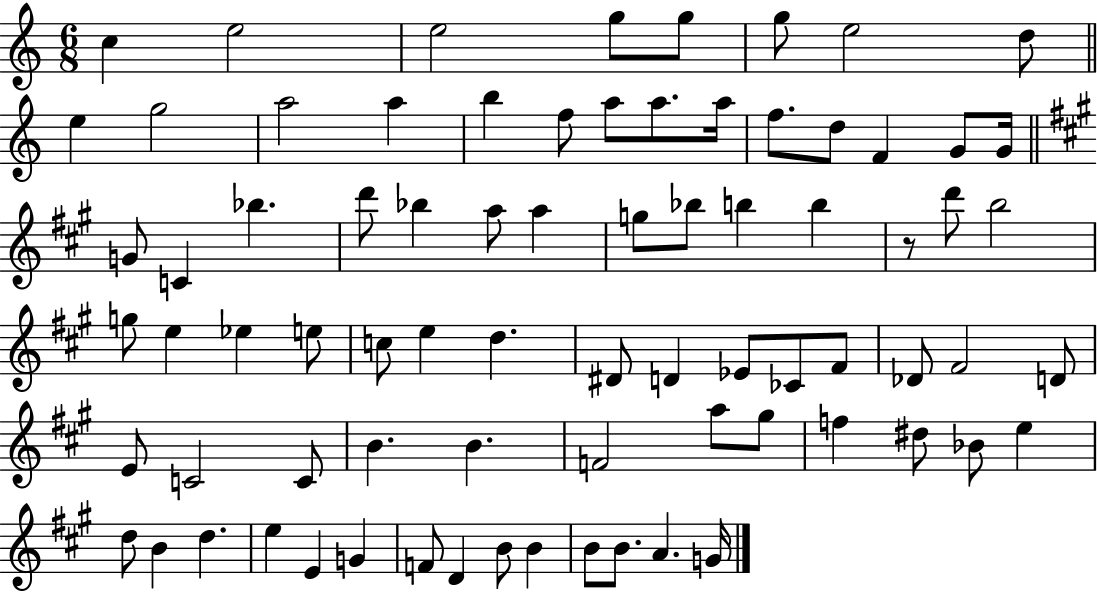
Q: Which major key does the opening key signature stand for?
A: C major